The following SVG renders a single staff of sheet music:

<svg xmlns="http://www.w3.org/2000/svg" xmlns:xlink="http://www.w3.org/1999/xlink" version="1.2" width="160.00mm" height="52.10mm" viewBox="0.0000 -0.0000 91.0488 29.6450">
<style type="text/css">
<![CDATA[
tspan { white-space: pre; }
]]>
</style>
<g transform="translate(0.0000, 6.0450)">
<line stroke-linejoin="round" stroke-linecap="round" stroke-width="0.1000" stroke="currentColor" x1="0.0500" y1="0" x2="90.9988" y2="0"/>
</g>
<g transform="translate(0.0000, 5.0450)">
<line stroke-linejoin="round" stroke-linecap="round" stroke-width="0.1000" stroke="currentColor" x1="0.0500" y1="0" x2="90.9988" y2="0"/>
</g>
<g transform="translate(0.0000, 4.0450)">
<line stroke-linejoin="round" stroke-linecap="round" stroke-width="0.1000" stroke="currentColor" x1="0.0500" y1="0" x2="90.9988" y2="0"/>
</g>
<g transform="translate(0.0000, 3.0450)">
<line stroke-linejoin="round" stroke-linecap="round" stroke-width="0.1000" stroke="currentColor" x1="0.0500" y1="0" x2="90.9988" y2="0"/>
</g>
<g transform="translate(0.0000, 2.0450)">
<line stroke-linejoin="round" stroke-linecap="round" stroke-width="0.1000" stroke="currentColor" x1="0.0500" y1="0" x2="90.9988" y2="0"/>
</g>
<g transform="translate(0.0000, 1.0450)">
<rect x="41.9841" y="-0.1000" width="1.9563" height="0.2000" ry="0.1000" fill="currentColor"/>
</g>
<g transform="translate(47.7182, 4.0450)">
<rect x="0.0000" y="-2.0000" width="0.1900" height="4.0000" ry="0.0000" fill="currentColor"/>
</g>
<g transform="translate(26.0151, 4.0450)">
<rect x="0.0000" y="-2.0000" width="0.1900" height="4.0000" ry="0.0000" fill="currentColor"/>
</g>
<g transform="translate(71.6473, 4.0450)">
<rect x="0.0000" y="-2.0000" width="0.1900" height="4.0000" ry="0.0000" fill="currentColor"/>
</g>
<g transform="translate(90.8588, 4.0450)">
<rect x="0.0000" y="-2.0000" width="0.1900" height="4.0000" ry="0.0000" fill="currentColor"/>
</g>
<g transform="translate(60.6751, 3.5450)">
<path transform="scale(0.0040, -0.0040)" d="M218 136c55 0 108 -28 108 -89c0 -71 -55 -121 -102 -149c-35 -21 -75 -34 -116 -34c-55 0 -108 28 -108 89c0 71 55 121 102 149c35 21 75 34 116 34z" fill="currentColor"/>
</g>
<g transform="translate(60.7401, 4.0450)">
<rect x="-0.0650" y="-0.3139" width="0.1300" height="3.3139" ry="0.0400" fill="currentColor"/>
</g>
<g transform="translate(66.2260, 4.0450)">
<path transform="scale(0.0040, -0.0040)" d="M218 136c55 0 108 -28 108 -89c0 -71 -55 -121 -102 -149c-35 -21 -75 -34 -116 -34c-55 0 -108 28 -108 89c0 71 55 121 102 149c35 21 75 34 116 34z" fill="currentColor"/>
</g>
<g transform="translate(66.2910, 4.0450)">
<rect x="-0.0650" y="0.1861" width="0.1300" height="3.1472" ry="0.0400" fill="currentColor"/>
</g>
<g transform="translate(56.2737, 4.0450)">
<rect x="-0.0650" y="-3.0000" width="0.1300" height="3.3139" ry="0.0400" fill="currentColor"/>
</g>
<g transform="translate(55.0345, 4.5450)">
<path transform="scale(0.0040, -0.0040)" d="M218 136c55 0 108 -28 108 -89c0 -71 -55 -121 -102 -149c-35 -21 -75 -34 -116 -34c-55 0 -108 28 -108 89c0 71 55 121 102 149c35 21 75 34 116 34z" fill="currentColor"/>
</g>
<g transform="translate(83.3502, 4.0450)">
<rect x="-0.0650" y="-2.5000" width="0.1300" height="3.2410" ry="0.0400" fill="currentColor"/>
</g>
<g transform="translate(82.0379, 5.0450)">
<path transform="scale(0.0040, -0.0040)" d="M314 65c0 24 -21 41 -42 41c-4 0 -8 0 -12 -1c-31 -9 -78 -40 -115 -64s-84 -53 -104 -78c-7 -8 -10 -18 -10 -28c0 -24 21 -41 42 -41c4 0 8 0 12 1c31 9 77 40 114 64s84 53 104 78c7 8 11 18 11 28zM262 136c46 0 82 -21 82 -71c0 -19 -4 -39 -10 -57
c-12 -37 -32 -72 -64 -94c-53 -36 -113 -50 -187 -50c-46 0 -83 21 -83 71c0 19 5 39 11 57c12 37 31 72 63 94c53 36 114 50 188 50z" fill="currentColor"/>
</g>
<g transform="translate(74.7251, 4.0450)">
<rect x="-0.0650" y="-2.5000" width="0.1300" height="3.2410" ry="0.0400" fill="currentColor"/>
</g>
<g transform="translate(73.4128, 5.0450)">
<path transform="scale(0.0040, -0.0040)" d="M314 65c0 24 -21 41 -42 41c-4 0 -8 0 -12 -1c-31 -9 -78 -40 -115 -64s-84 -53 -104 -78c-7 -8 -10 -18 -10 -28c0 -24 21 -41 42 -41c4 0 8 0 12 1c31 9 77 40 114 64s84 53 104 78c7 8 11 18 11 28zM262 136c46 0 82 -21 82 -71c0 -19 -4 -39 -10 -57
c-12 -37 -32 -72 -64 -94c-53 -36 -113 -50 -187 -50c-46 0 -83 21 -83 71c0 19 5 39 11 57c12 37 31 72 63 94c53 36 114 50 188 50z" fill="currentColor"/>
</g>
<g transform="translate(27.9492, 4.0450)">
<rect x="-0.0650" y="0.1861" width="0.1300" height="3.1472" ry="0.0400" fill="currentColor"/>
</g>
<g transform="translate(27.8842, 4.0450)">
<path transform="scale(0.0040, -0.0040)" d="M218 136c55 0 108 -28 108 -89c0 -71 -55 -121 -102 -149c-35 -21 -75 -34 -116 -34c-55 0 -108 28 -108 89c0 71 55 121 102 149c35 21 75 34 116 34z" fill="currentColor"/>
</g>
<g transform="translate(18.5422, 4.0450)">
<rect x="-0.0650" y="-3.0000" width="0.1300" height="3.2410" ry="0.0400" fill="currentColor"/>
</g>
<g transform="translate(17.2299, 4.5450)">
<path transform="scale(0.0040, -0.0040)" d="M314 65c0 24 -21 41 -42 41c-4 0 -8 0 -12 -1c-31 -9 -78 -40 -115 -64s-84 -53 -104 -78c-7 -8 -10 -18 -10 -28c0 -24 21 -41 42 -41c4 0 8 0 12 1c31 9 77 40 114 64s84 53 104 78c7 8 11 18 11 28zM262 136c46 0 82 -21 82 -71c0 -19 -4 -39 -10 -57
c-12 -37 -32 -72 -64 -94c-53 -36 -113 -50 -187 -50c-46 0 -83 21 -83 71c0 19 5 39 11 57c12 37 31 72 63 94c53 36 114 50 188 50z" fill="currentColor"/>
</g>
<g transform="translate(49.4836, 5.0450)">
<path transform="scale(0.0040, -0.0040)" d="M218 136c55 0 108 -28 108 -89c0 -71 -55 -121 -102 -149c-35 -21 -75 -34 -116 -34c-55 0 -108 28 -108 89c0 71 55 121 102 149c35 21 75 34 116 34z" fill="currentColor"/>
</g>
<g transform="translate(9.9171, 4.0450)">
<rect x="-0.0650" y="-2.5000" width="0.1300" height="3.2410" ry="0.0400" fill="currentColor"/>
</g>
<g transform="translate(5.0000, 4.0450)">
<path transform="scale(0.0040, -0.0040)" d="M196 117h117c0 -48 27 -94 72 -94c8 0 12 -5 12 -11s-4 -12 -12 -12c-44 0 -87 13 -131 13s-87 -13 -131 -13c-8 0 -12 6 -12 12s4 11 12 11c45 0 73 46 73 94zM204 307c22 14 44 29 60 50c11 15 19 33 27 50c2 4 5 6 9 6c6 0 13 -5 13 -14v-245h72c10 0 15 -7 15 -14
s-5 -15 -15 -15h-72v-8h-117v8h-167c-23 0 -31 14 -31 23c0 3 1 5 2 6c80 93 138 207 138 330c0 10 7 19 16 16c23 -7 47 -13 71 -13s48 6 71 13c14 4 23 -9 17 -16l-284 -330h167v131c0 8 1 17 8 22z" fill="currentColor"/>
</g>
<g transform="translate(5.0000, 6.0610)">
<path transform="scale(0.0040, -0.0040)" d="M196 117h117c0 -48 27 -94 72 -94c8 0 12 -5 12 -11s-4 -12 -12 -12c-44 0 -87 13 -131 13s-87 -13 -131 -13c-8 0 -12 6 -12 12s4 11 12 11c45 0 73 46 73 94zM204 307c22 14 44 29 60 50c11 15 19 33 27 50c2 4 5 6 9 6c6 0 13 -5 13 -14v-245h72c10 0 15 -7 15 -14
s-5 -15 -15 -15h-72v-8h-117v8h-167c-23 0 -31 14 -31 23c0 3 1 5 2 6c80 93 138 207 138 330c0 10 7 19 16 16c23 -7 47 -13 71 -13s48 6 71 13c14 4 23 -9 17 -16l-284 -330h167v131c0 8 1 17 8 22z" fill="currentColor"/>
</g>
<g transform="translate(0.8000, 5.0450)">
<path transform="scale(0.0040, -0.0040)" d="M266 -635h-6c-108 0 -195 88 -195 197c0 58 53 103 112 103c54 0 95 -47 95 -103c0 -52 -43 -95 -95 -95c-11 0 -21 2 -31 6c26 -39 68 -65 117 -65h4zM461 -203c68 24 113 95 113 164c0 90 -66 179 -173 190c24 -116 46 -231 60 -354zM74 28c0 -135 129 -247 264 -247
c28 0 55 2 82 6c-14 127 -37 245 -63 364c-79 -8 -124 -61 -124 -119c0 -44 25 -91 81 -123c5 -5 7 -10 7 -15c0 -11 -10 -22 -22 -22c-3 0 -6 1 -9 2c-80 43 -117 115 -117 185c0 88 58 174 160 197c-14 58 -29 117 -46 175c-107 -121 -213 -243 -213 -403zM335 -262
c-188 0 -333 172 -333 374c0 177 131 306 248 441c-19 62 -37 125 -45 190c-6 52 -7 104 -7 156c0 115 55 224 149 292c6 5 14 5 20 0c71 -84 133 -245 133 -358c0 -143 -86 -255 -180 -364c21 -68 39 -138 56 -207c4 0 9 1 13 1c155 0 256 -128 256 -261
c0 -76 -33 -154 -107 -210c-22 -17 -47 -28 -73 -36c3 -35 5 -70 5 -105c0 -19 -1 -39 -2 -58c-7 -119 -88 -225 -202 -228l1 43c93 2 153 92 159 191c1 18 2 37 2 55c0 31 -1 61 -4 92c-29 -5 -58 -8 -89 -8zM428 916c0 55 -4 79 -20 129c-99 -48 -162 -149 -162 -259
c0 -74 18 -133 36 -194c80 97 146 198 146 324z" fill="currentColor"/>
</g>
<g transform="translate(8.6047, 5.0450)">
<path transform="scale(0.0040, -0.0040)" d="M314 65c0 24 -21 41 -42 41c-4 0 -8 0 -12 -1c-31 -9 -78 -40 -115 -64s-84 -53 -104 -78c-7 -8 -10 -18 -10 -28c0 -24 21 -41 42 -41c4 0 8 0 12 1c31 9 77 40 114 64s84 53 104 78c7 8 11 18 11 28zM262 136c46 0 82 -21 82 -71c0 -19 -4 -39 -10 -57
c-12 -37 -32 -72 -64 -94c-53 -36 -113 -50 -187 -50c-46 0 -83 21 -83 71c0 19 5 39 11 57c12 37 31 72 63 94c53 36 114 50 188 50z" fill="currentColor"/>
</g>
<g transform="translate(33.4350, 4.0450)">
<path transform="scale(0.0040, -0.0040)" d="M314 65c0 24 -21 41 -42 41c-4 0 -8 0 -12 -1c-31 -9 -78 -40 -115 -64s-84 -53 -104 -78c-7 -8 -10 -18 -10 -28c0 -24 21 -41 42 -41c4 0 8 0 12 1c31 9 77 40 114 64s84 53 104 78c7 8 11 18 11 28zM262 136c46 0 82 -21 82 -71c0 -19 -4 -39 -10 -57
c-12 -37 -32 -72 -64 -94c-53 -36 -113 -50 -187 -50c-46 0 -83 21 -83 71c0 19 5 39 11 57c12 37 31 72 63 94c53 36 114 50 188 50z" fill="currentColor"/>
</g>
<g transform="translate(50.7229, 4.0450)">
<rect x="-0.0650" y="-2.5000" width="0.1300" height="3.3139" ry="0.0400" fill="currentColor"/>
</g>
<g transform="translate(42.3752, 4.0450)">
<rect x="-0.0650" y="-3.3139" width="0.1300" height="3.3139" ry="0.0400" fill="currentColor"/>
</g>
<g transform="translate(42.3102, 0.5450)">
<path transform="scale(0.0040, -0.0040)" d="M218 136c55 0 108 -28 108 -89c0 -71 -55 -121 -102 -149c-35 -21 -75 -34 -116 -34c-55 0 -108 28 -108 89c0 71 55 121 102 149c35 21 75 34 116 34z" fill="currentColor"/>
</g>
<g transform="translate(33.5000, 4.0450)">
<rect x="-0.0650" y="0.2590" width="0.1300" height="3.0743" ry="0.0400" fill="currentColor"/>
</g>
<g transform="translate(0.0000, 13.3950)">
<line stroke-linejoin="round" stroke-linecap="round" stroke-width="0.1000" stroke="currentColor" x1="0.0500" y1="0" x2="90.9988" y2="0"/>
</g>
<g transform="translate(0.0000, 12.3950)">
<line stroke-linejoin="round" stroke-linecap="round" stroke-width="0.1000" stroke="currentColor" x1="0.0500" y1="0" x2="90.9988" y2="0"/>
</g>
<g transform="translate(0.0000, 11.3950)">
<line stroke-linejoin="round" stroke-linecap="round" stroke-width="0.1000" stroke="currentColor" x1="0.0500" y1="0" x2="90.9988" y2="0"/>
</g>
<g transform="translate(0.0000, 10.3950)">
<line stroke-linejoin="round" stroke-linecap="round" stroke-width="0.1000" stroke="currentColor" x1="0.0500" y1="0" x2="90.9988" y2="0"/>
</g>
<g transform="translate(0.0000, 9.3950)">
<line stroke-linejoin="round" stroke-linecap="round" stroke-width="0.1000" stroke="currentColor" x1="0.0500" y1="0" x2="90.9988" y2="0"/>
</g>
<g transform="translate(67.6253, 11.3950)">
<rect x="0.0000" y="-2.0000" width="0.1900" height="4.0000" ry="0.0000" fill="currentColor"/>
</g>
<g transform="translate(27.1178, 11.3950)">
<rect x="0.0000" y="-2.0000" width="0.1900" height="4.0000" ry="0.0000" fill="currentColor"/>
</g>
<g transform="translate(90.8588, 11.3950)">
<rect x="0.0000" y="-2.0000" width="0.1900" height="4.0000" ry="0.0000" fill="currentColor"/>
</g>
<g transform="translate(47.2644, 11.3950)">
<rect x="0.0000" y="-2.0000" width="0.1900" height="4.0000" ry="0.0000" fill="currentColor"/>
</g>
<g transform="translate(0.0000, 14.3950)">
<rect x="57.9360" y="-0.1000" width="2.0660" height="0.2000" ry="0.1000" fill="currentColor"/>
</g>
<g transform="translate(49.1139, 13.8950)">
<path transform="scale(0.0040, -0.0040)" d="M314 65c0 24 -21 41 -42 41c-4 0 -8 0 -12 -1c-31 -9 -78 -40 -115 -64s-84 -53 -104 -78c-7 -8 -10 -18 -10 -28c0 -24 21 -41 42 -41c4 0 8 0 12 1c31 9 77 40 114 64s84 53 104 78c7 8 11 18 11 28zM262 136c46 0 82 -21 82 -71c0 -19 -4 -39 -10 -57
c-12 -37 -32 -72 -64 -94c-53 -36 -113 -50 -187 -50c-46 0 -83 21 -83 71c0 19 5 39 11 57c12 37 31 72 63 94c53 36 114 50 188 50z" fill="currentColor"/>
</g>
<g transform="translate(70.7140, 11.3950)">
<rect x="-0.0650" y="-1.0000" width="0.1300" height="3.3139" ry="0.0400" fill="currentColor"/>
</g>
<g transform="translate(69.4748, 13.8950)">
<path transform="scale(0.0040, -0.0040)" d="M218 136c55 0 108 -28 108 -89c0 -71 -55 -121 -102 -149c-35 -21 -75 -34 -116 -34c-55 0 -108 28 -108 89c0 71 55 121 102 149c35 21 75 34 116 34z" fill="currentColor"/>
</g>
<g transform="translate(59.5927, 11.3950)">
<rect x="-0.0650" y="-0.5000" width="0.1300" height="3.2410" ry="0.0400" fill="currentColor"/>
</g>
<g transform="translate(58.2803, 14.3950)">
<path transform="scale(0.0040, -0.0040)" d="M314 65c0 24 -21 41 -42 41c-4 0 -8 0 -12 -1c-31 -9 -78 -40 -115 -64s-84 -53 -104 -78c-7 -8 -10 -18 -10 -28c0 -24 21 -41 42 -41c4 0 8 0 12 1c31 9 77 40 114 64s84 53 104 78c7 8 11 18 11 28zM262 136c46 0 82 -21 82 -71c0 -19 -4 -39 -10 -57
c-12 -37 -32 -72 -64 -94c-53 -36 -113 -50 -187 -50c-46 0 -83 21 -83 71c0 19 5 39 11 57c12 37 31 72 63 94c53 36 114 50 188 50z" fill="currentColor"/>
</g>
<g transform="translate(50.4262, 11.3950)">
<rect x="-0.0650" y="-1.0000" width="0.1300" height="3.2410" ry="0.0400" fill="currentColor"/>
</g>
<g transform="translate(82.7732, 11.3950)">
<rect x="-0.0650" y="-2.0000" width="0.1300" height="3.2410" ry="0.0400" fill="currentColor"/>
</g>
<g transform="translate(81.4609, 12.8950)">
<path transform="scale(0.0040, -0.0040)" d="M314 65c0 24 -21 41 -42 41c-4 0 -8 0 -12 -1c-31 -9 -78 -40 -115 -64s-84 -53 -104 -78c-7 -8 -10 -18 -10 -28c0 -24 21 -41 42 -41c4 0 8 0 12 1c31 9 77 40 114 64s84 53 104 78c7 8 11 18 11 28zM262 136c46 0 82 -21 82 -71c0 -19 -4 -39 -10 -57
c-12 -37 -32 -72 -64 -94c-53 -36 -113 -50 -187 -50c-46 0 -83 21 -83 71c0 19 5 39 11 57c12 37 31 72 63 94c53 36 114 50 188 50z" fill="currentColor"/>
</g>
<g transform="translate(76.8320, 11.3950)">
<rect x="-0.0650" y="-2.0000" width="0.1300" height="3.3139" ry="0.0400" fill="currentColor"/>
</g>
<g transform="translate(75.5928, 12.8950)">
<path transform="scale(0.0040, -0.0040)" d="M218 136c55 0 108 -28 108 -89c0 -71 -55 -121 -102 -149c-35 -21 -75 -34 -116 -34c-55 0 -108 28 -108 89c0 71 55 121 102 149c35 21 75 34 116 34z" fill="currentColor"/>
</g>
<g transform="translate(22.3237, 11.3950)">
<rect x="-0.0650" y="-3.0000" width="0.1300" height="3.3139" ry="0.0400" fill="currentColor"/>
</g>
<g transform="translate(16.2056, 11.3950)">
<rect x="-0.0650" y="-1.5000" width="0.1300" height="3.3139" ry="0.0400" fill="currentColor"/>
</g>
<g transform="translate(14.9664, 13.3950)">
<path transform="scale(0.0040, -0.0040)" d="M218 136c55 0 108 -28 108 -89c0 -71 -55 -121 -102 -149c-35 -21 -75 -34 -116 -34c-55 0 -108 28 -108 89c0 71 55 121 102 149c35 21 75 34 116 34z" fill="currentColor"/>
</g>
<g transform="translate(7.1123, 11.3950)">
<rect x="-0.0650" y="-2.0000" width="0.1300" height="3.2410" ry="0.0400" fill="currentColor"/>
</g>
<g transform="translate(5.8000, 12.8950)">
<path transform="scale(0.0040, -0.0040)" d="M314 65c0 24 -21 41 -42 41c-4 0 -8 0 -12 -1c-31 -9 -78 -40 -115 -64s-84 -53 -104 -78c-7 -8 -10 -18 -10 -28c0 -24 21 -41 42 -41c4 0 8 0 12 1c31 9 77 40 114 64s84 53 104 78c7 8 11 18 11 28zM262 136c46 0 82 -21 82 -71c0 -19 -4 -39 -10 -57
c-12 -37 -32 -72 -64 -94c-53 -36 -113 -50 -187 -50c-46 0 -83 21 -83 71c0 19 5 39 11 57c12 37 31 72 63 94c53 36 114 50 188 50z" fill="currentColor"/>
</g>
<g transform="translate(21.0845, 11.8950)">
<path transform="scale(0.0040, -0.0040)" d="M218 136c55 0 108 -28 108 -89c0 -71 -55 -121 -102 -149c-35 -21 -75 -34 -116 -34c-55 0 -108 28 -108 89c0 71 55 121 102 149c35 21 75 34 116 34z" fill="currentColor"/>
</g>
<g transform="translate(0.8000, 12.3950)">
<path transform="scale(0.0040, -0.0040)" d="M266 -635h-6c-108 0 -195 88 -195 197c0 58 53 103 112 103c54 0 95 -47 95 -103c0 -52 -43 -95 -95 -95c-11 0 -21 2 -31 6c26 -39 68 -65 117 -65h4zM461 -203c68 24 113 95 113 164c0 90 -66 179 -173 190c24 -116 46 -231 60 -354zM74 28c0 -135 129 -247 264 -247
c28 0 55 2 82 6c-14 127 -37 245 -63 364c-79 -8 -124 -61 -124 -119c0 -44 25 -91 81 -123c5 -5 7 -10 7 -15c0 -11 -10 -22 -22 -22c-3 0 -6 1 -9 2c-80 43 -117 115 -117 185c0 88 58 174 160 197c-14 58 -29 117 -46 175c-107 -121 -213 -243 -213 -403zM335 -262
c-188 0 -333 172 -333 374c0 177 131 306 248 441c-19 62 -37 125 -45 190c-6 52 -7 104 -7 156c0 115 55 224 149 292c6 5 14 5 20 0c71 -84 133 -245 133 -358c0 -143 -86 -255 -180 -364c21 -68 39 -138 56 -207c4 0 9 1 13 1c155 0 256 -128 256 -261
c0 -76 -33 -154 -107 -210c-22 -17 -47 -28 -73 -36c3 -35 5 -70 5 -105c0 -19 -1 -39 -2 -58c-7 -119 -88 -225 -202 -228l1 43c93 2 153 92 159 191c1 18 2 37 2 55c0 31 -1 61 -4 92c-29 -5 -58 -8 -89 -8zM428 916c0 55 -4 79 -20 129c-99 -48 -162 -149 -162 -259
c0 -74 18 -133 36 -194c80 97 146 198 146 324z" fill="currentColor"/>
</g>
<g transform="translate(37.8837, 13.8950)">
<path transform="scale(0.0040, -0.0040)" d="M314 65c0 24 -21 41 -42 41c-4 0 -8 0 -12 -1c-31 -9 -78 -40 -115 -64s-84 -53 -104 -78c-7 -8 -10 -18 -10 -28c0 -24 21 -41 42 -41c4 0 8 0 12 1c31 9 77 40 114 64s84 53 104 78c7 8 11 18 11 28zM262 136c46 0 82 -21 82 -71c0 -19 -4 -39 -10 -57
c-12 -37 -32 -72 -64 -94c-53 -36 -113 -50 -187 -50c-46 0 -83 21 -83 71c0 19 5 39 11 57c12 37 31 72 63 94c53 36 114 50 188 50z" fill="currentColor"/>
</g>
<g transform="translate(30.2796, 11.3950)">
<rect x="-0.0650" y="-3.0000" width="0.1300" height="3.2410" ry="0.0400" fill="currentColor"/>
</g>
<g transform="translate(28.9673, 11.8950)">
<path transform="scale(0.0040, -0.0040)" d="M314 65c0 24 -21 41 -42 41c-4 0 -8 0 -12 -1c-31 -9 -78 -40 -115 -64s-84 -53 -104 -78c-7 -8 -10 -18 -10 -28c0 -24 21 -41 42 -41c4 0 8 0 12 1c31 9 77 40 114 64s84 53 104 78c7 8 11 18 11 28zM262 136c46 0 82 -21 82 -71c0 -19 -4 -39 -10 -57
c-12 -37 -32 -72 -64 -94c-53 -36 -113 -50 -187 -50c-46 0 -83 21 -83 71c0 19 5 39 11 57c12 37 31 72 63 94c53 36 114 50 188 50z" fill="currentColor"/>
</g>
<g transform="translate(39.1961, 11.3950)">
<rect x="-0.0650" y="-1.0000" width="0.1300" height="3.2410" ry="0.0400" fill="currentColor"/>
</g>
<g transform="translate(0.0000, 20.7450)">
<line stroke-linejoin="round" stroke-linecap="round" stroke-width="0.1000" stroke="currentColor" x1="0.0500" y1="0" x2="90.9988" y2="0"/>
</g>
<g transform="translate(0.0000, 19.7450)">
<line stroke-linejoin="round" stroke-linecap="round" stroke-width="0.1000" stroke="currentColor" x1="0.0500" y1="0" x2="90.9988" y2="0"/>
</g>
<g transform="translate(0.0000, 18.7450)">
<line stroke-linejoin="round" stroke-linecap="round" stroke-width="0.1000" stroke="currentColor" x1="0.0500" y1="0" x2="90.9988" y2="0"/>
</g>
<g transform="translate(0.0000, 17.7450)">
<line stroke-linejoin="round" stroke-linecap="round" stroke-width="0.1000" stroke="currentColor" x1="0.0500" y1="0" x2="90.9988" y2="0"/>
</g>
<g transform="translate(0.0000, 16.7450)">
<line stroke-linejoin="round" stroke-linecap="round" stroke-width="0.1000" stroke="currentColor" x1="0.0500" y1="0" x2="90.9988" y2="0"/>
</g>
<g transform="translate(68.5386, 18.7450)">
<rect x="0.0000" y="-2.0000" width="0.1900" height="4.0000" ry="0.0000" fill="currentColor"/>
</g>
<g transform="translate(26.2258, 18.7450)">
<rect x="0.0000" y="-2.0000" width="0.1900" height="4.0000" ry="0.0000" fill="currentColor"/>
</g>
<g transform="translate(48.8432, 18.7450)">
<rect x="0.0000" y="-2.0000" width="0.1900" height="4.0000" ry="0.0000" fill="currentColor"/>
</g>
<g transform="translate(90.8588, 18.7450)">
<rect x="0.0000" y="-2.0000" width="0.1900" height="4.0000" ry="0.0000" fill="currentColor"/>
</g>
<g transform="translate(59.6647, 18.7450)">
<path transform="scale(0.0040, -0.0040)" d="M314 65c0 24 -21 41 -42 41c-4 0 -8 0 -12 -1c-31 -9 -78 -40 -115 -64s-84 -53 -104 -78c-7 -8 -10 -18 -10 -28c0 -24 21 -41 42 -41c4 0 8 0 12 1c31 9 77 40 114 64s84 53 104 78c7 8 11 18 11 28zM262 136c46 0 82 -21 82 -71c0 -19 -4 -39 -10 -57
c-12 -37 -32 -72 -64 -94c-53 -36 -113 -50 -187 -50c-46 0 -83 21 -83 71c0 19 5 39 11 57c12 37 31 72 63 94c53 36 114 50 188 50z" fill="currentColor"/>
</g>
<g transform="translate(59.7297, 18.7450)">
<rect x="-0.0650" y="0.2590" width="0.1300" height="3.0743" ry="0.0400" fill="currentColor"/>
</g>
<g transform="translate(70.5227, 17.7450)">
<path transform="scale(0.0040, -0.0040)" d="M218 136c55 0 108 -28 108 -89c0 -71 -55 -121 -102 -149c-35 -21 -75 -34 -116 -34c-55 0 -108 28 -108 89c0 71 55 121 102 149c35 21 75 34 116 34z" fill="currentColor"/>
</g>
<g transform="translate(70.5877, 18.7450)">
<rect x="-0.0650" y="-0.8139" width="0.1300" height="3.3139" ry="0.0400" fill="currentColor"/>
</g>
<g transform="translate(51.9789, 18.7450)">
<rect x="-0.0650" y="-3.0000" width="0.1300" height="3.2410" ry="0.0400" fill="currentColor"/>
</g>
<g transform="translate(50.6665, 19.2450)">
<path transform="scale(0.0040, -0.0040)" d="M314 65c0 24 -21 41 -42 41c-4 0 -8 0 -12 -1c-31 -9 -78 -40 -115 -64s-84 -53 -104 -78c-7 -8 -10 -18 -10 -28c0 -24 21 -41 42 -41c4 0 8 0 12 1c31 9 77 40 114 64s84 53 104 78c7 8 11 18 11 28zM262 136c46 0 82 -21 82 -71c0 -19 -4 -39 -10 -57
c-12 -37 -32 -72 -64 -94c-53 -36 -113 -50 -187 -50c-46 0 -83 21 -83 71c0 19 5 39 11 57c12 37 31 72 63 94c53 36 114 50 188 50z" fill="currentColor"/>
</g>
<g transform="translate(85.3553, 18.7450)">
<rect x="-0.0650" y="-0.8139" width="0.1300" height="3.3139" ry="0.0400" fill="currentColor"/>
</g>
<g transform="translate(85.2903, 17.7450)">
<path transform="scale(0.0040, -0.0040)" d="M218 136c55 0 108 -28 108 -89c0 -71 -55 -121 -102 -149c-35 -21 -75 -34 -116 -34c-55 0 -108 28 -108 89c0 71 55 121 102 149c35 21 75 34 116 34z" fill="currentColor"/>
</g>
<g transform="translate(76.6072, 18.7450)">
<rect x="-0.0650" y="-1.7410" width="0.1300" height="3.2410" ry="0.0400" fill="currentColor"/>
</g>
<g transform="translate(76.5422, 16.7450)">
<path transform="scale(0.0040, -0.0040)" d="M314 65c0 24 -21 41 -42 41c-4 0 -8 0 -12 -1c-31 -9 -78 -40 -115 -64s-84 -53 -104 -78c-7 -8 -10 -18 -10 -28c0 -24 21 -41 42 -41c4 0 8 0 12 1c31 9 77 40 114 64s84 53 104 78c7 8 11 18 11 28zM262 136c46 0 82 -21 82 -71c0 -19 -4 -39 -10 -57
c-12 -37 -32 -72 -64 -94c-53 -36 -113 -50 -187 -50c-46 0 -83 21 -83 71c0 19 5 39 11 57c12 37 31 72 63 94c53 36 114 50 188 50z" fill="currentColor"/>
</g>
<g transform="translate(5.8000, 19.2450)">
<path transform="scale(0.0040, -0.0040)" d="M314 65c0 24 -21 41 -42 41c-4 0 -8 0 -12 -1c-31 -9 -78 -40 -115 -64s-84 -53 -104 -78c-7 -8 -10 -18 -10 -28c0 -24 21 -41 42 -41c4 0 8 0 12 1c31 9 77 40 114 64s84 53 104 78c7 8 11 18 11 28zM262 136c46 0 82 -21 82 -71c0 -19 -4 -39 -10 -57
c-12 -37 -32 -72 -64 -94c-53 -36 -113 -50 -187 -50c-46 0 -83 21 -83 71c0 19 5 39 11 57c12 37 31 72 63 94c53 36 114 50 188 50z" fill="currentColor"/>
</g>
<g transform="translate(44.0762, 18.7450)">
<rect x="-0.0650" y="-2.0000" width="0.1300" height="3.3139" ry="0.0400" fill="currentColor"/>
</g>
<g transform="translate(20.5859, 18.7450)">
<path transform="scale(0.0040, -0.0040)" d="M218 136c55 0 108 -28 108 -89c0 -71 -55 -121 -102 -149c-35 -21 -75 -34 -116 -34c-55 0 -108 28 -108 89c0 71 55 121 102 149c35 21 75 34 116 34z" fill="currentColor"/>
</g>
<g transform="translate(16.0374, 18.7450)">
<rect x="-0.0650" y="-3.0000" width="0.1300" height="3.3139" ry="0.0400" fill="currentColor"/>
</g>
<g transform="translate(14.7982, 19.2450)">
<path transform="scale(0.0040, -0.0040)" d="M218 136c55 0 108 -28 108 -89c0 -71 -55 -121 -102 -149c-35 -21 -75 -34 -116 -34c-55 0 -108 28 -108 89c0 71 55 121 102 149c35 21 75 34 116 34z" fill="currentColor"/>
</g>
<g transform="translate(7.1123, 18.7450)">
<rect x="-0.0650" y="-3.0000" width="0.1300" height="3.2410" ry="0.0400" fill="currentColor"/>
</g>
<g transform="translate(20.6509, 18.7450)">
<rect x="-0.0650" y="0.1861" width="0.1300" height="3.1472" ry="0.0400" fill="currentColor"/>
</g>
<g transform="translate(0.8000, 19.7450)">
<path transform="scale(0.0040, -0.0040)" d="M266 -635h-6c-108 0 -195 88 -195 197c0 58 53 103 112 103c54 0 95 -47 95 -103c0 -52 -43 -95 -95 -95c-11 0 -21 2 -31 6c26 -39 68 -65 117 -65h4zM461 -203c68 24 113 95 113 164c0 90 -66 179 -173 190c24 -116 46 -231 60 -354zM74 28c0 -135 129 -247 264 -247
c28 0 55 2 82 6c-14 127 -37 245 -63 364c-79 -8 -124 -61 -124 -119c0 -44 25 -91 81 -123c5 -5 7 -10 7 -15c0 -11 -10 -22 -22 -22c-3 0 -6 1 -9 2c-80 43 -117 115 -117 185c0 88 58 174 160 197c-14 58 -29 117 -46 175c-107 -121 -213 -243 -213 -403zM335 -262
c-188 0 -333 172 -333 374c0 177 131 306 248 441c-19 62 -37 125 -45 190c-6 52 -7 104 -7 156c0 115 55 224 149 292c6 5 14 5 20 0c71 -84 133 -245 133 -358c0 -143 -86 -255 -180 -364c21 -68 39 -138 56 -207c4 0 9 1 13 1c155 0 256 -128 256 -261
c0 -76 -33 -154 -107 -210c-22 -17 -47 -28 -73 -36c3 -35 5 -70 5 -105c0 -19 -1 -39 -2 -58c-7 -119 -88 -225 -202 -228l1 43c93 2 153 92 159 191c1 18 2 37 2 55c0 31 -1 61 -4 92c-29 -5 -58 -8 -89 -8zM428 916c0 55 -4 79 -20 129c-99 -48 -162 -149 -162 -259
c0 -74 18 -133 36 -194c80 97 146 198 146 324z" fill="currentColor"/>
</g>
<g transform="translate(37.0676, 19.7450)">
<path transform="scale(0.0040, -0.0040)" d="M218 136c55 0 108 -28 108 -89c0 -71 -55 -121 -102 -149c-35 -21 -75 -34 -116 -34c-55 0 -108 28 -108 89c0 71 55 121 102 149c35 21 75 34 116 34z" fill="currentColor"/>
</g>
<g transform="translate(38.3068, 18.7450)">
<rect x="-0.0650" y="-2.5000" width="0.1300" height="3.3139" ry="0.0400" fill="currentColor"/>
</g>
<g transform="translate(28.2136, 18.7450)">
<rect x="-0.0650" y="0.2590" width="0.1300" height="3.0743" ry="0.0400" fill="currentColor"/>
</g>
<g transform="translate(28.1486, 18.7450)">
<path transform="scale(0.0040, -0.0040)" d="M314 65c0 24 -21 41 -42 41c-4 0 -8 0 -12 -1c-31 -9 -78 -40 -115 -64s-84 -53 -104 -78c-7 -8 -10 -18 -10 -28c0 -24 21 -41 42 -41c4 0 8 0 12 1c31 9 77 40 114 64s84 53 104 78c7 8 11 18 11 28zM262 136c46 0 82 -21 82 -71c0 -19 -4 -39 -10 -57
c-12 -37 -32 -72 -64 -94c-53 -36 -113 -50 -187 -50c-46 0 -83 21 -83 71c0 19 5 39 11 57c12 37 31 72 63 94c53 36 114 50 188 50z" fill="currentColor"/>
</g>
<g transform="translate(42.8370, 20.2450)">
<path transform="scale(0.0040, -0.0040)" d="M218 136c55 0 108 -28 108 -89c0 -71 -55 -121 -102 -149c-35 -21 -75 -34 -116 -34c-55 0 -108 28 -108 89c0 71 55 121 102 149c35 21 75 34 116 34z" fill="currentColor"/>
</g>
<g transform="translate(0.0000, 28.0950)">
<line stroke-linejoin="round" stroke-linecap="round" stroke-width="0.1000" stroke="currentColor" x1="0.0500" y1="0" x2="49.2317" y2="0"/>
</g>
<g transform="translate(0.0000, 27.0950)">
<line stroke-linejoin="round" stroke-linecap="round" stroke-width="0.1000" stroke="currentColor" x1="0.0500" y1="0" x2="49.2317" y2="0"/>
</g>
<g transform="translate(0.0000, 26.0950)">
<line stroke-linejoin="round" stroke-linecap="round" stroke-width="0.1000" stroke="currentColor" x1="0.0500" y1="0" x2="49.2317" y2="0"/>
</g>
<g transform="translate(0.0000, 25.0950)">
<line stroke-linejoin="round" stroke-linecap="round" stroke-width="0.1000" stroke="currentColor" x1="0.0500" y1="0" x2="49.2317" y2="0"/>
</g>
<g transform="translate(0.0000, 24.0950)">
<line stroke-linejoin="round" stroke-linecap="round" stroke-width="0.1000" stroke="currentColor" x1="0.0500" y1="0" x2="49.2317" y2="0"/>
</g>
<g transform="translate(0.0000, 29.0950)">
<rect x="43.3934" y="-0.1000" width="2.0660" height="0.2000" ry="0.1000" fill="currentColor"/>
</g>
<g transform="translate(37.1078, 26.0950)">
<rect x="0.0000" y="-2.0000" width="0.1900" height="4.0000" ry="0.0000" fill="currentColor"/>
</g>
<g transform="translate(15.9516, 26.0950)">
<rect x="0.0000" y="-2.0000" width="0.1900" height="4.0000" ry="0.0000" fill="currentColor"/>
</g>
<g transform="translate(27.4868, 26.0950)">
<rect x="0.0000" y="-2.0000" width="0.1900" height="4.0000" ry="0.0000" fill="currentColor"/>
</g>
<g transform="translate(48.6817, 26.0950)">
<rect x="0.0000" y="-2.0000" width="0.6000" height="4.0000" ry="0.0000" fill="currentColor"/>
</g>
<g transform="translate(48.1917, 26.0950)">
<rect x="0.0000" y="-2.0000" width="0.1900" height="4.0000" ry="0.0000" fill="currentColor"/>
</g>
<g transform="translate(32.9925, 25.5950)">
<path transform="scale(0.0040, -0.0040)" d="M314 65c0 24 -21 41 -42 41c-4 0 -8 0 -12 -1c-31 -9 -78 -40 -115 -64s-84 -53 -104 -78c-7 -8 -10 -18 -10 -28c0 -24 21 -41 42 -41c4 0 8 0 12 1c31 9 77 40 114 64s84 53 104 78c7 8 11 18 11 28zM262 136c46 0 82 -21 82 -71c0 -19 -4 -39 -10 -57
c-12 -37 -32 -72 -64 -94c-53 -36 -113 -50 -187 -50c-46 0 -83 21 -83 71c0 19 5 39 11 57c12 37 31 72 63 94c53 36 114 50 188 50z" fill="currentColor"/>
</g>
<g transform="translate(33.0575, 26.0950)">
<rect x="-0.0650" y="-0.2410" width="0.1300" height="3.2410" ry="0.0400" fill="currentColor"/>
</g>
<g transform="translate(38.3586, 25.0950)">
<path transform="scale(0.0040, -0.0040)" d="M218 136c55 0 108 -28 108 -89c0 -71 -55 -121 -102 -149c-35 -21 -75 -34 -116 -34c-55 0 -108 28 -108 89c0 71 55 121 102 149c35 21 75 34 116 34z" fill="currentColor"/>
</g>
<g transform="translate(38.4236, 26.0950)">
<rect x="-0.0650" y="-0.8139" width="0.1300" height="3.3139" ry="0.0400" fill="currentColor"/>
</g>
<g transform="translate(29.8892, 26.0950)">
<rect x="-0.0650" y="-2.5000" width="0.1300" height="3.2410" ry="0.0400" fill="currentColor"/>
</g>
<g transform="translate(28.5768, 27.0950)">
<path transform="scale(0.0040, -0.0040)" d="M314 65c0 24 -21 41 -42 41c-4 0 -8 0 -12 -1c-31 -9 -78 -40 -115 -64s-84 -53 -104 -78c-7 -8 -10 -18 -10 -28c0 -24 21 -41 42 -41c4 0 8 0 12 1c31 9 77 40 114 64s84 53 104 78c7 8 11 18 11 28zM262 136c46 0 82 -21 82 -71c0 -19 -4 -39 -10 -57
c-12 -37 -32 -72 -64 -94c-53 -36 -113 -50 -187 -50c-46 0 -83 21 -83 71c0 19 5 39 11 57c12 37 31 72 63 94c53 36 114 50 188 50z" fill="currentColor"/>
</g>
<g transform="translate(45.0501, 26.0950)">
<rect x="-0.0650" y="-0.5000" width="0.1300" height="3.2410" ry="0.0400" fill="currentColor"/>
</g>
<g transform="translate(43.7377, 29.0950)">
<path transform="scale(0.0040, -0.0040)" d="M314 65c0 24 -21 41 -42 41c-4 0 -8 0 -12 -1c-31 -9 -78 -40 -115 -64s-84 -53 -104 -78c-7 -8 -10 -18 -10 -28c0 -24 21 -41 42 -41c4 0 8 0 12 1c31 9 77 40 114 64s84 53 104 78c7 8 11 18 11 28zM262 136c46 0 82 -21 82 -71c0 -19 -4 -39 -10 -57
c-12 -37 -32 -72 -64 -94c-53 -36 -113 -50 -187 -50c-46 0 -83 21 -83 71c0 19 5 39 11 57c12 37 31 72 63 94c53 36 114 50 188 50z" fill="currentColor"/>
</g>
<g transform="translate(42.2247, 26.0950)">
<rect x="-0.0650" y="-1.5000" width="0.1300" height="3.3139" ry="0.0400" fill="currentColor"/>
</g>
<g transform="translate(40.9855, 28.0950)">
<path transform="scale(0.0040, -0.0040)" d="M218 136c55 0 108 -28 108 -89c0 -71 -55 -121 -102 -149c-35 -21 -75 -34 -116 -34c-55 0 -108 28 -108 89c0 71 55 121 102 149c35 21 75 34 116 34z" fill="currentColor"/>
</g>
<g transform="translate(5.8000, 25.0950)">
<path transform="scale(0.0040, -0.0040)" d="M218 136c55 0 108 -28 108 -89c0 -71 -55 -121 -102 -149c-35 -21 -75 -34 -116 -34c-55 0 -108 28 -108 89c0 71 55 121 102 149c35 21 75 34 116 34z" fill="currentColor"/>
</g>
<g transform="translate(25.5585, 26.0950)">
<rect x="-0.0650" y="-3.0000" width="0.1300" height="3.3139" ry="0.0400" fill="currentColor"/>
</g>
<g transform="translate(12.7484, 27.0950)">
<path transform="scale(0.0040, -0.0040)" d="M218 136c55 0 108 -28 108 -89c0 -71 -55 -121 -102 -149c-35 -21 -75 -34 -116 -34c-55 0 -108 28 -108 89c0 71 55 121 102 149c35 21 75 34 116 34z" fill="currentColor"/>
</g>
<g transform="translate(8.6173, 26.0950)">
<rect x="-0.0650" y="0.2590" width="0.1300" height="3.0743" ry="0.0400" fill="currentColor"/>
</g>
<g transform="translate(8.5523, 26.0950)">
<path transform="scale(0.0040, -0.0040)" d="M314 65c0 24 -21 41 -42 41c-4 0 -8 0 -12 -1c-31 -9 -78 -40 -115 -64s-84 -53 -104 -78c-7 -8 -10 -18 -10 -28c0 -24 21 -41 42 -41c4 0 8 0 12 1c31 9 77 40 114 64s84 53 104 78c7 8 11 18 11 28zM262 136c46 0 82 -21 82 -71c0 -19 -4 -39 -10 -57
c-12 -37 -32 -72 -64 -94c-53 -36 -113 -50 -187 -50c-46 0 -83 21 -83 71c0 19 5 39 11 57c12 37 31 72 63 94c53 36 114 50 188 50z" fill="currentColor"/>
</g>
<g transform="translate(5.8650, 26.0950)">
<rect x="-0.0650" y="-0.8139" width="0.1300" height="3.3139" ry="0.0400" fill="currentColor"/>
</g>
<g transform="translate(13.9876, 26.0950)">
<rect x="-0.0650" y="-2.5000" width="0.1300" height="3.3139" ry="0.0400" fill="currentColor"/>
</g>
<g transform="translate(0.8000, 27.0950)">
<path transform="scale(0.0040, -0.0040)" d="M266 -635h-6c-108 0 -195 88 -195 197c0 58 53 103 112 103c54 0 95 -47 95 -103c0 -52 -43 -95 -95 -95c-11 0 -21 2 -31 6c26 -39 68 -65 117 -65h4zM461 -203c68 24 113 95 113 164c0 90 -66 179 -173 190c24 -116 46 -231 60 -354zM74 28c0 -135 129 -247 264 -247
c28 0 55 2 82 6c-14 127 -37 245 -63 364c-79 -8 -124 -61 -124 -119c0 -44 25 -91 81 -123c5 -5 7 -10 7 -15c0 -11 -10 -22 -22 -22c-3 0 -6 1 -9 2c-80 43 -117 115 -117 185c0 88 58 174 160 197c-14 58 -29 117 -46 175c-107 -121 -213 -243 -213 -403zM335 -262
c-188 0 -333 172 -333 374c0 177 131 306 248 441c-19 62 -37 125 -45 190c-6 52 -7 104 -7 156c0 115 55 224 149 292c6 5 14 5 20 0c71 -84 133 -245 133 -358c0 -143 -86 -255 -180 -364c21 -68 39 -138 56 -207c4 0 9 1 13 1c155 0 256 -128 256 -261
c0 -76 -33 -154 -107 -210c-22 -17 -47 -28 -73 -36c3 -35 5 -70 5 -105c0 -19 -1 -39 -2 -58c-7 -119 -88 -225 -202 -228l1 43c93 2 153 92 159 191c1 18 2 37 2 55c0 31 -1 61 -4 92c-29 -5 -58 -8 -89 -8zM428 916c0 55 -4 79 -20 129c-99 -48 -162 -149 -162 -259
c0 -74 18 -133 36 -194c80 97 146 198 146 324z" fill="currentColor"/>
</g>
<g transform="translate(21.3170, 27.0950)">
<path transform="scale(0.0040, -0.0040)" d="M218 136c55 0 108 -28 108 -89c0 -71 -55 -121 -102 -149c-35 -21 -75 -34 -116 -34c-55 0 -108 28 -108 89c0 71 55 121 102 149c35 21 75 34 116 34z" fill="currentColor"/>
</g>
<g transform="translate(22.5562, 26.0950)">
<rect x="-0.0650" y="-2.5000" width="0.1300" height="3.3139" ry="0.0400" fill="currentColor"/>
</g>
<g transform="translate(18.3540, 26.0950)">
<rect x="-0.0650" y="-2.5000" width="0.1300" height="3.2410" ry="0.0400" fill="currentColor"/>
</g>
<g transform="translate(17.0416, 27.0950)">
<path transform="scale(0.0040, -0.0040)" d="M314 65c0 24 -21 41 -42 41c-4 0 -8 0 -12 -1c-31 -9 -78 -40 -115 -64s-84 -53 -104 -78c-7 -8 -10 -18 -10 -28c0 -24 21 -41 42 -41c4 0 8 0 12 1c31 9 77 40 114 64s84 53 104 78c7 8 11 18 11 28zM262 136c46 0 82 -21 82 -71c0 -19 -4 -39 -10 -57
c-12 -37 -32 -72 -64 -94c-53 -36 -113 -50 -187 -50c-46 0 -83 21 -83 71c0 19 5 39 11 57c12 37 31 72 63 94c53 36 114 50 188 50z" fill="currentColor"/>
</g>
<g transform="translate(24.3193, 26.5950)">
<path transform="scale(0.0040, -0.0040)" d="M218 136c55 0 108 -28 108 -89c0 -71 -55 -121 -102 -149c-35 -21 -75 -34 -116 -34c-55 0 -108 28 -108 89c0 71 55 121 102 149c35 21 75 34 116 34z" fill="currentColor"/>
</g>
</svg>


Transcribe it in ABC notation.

X:1
T:
M:4/4
L:1/8
K:C
G4 A4 | B2 B4 b2 | G2 A2 c2 B2 | G4 G4 |
F4 E2 A2 | A4 D4 | D4 C4 | D2 F2 F4 |
A4 A2 B2 | B4 G2 F2 | A4 B4 | d2 f4 d2 |
d2 B4 G2 | G4 G2 A2 | G4 c4 | d2 E2 C4 |]